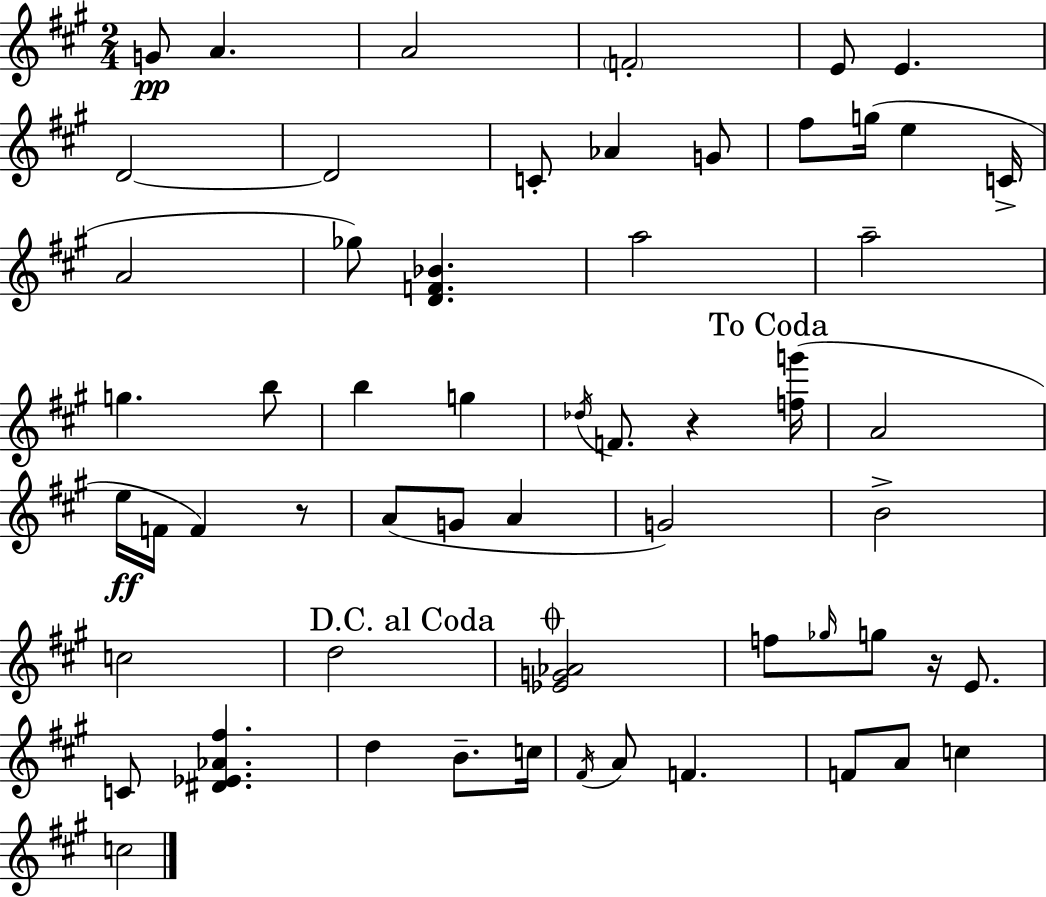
{
  \clef treble
  \numericTimeSignature
  \time 2/4
  \key a \major
  g'8\pp a'4. | a'2 | \parenthesize f'2-. | e'8 e'4. | \break d'2~ | d'2 | c'8-. aes'4 g'8 | fis''8 g''16( e''4 c'16-> | \break a'2 | ges''8) <d' f' bes'>4. | a''2 | a''2-- | \break g''4. b''8 | b''4 g''4 | \acciaccatura { des''16 } f'8. r4 <f'' g'''>16( | \once \override Score.RehearsalMark.break-visibility = #begin-of-line-invisible \once \override Score.RehearsalMark.self-alignment-X = #RIGHT \mark "To Coda" a'2 | \break e''16\ff f'16 f'4) r8 | a'8( g'8 a'4 | g'2) | b'2-> | \break c''2 | d''2 | \once \override Score.RehearsalMark.break-visibility = #begin-of-line-invisible \once \override Score.RehearsalMark.self-alignment-X = #RIGHT \mark "D.C. al Coda" <>^\markup { \musicglyph "scripts.coda" } <ees' g' aes'>2 | f''8 \grace { ges''16 } g''8 r16 e'8. | \break c'8 <dis' ees' aes' fis''>4. | d''4 b'8.-- c''16 | \acciaccatura { fis'16 } a'8 f'4. | f'8 a'8 c''4 | \break c''2 | \bar "|."
}